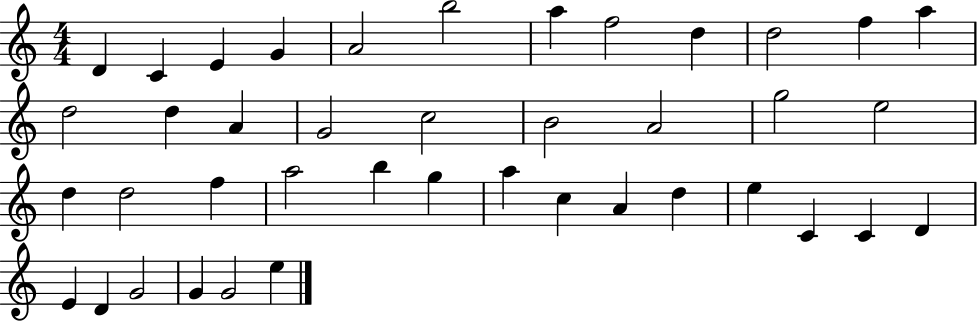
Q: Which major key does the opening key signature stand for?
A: C major